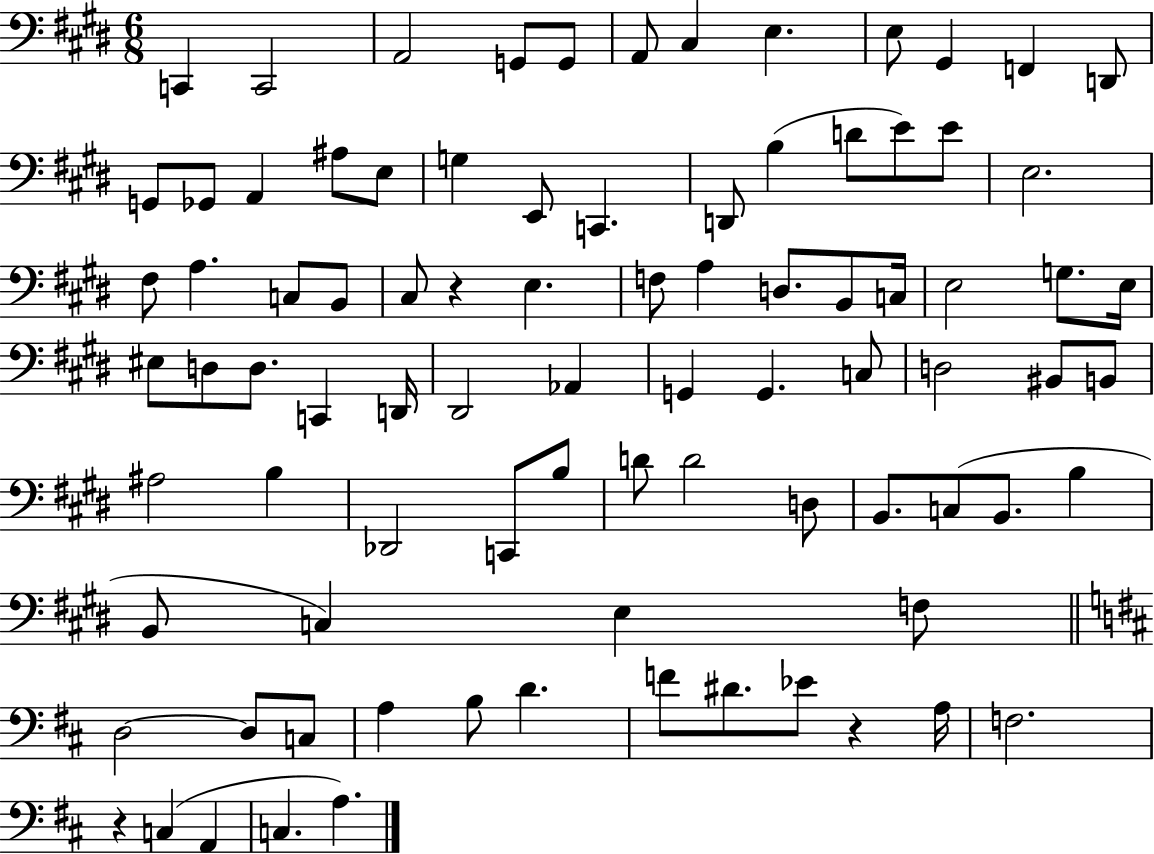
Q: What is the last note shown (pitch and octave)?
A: A3